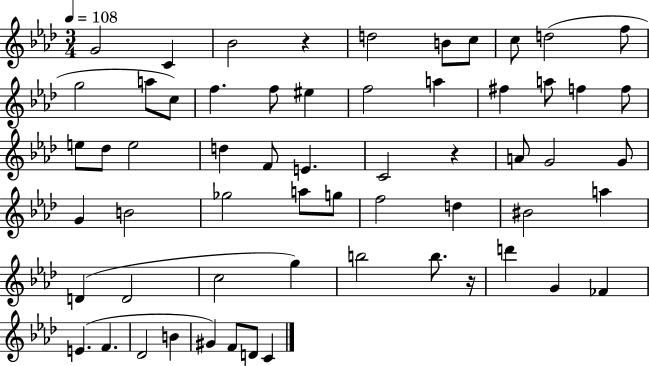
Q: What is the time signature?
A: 3/4